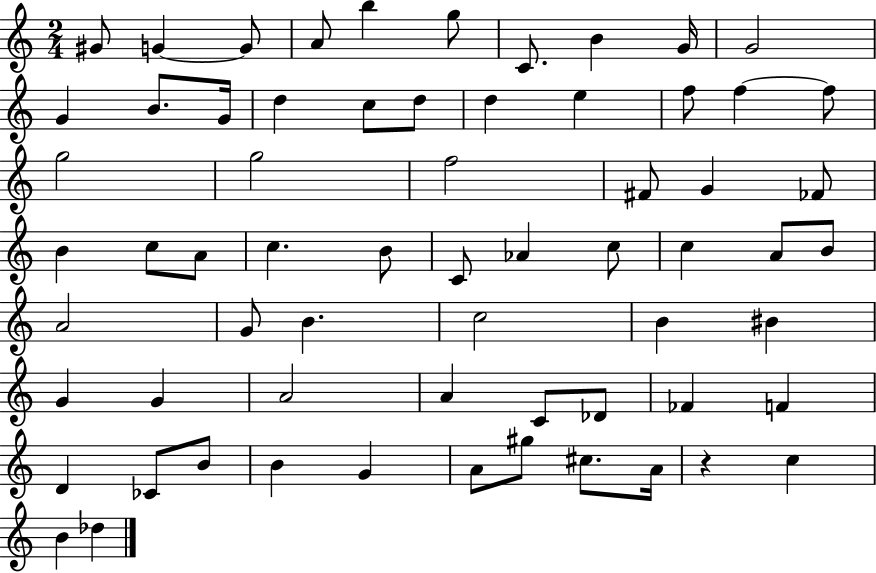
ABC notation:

X:1
T:
M:2/4
L:1/8
K:C
^G =G2- =G | A b2 g | C3/2 B2 G/2 | G4 |
G2 B3/2 G/2 | d2 c d | d2 e2 | f f2- f |
g4 | g4 | f4 | ^F G2 _F |
B2 c A | c3 B | C _A2 c | c2 A B |
A4 | G B3 | c4 | B2 ^B2 |
G2 G2 | A4 | A2 C _D | _F2 =F2 |
D2 _C B | B2 G2 | A ^g ^c3/2 A/2 | z2 c2 |
B2 _d2 |]